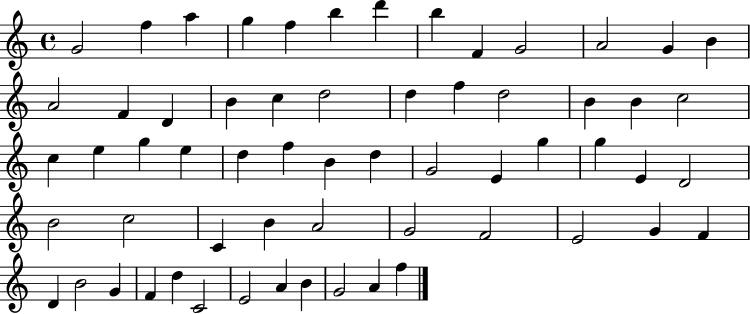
X:1
T:
M:C
L:1/8
K:C
G4 f2 a2 | g2 f2 b2 d'2 | b2 F2 G4 | A4 G2 B2 |
A4 F2 D2 | B2 c2 d4 | d2 f2 d4 | B2 B2 c4 |
c2 e2 g2 e2 | d2 f2 B2 d2 | G4 E2 g2 | g2 E2 D4 |
B4 c4 | C2 B2 A4 | G4 F4 | E4 G2 F2 |
D2 B4 G2 | F2 d2 C4 | E4 A2 B2 | G4 A2 f2 |]